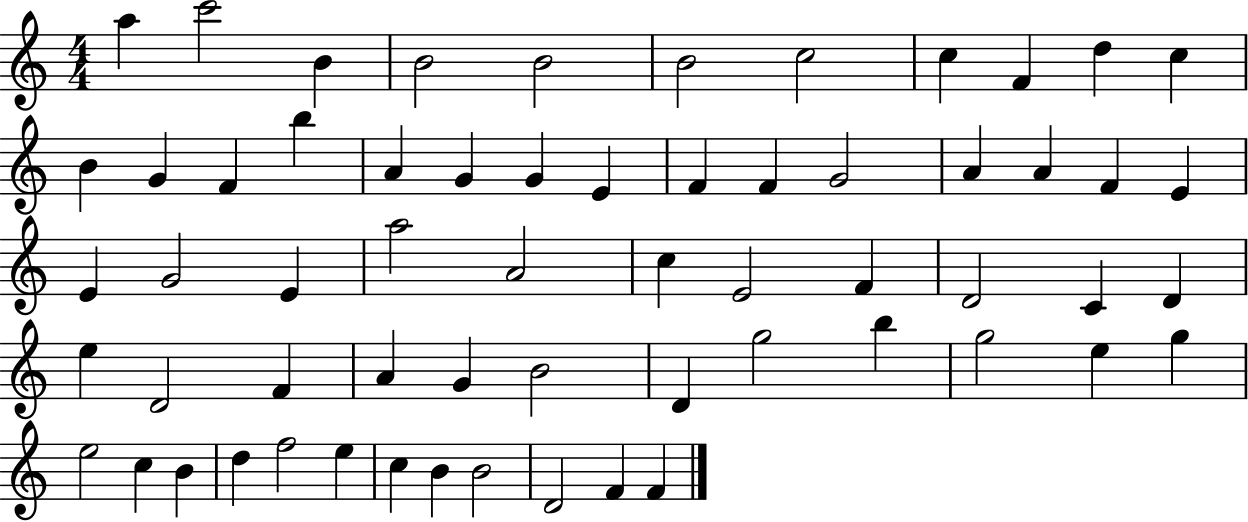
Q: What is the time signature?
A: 4/4